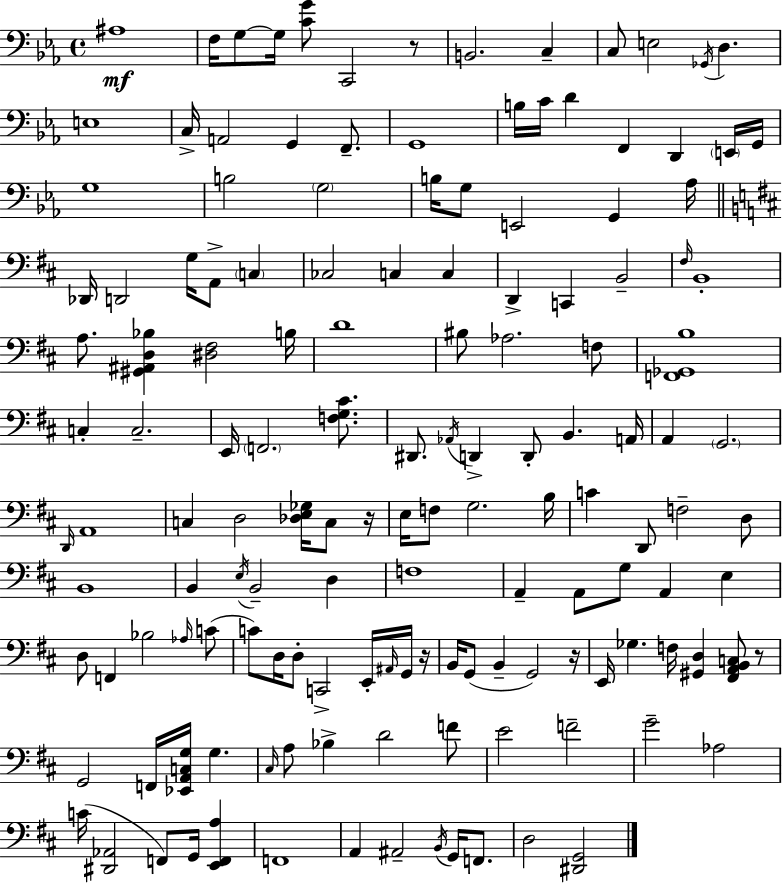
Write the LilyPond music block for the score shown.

{
  \clef bass
  \time 4/4
  \defaultTimeSignature
  \key c \minor
  ais1\mf | f16 g8~ g16 <c' g'>8 c,2 r8 | b,2. c4-- | c8 e2 \acciaccatura { ges,16 } d4. | \break e1 | c16-> a,2 g,4 f,8.-- | g,1 | b16 c'16 d'4 f,4 d,4 \parenthesize e,16 g,16 | \break g1 | b2 \parenthesize g2 | b16 g8 e,2 g,4 aes16 | \bar "||" \break \key d \major des,16 d,2 g16 a,8-> \parenthesize c4 | ces2 c4 c4 | d,4-> c,4 b,2-- | \grace { fis16 } b,1-. | \break a8. <gis, ais, d bes>4 <dis fis>2 b16 | d'1 | bis8 aes2. f8 | <f, ges, b>1 | \break c4-. c2.-- | e,16 \parenthesize f,2. <f g cis'>8. | dis,8. \acciaccatura { aes,16 } d,4-> d,8-. b,4. a,16 | a,4 \parenthesize g,2. | \break \grace { d,16 } a,1 | c4 d2 <des e ges>16 c8 r16 | e16 f8 g2. b16 | c'4 d,8 f2-- d8 | \break b,1 | b,4 \acciaccatura { e16 } b,2-- d4 | f1 | a,4-- a,8 g8 a,4 e4 | \break d8 f,4 bes2 \grace { aes16 }( c'8 | c'8) d16 d8-. c,2-> e,16-. \grace { ais,16 } g,16 r16 | b,16 g,8( b,4-- g,2) r16 | e,16 ges4. f16 <gis, d>4 <fis, a, b, c>8 r8 | \break g,2 f,16 <ees, a, c g>16 g4. | \grace { cis16 } a8 bes4-> d'2 f'8 | e'2 f'2-- | g'2-- aes2 | \break c'16( <dis, aes,>2 f,8) g,16 <e, f, a>4 | f,1 | a,4 ais,2-- \acciaccatura { b,16 } g,16 f,8. | d2 <dis, g,>2 | \break \bar "|."
}